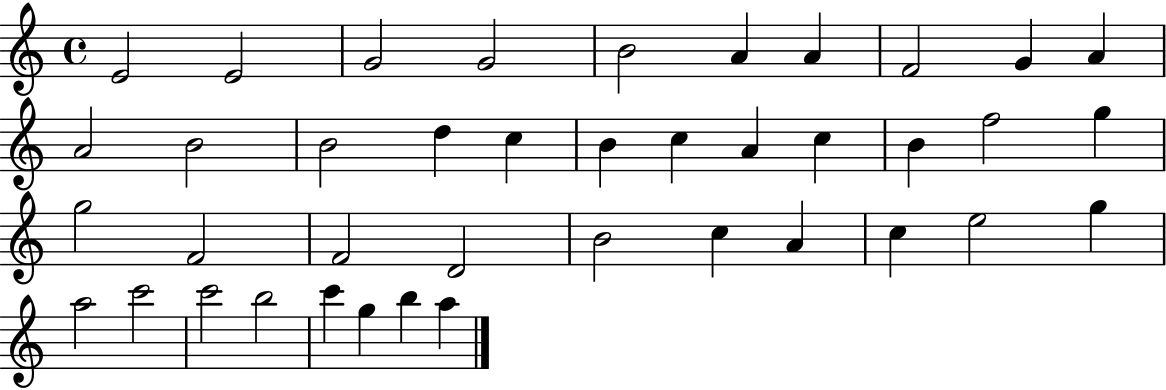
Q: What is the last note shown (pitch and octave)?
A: A5